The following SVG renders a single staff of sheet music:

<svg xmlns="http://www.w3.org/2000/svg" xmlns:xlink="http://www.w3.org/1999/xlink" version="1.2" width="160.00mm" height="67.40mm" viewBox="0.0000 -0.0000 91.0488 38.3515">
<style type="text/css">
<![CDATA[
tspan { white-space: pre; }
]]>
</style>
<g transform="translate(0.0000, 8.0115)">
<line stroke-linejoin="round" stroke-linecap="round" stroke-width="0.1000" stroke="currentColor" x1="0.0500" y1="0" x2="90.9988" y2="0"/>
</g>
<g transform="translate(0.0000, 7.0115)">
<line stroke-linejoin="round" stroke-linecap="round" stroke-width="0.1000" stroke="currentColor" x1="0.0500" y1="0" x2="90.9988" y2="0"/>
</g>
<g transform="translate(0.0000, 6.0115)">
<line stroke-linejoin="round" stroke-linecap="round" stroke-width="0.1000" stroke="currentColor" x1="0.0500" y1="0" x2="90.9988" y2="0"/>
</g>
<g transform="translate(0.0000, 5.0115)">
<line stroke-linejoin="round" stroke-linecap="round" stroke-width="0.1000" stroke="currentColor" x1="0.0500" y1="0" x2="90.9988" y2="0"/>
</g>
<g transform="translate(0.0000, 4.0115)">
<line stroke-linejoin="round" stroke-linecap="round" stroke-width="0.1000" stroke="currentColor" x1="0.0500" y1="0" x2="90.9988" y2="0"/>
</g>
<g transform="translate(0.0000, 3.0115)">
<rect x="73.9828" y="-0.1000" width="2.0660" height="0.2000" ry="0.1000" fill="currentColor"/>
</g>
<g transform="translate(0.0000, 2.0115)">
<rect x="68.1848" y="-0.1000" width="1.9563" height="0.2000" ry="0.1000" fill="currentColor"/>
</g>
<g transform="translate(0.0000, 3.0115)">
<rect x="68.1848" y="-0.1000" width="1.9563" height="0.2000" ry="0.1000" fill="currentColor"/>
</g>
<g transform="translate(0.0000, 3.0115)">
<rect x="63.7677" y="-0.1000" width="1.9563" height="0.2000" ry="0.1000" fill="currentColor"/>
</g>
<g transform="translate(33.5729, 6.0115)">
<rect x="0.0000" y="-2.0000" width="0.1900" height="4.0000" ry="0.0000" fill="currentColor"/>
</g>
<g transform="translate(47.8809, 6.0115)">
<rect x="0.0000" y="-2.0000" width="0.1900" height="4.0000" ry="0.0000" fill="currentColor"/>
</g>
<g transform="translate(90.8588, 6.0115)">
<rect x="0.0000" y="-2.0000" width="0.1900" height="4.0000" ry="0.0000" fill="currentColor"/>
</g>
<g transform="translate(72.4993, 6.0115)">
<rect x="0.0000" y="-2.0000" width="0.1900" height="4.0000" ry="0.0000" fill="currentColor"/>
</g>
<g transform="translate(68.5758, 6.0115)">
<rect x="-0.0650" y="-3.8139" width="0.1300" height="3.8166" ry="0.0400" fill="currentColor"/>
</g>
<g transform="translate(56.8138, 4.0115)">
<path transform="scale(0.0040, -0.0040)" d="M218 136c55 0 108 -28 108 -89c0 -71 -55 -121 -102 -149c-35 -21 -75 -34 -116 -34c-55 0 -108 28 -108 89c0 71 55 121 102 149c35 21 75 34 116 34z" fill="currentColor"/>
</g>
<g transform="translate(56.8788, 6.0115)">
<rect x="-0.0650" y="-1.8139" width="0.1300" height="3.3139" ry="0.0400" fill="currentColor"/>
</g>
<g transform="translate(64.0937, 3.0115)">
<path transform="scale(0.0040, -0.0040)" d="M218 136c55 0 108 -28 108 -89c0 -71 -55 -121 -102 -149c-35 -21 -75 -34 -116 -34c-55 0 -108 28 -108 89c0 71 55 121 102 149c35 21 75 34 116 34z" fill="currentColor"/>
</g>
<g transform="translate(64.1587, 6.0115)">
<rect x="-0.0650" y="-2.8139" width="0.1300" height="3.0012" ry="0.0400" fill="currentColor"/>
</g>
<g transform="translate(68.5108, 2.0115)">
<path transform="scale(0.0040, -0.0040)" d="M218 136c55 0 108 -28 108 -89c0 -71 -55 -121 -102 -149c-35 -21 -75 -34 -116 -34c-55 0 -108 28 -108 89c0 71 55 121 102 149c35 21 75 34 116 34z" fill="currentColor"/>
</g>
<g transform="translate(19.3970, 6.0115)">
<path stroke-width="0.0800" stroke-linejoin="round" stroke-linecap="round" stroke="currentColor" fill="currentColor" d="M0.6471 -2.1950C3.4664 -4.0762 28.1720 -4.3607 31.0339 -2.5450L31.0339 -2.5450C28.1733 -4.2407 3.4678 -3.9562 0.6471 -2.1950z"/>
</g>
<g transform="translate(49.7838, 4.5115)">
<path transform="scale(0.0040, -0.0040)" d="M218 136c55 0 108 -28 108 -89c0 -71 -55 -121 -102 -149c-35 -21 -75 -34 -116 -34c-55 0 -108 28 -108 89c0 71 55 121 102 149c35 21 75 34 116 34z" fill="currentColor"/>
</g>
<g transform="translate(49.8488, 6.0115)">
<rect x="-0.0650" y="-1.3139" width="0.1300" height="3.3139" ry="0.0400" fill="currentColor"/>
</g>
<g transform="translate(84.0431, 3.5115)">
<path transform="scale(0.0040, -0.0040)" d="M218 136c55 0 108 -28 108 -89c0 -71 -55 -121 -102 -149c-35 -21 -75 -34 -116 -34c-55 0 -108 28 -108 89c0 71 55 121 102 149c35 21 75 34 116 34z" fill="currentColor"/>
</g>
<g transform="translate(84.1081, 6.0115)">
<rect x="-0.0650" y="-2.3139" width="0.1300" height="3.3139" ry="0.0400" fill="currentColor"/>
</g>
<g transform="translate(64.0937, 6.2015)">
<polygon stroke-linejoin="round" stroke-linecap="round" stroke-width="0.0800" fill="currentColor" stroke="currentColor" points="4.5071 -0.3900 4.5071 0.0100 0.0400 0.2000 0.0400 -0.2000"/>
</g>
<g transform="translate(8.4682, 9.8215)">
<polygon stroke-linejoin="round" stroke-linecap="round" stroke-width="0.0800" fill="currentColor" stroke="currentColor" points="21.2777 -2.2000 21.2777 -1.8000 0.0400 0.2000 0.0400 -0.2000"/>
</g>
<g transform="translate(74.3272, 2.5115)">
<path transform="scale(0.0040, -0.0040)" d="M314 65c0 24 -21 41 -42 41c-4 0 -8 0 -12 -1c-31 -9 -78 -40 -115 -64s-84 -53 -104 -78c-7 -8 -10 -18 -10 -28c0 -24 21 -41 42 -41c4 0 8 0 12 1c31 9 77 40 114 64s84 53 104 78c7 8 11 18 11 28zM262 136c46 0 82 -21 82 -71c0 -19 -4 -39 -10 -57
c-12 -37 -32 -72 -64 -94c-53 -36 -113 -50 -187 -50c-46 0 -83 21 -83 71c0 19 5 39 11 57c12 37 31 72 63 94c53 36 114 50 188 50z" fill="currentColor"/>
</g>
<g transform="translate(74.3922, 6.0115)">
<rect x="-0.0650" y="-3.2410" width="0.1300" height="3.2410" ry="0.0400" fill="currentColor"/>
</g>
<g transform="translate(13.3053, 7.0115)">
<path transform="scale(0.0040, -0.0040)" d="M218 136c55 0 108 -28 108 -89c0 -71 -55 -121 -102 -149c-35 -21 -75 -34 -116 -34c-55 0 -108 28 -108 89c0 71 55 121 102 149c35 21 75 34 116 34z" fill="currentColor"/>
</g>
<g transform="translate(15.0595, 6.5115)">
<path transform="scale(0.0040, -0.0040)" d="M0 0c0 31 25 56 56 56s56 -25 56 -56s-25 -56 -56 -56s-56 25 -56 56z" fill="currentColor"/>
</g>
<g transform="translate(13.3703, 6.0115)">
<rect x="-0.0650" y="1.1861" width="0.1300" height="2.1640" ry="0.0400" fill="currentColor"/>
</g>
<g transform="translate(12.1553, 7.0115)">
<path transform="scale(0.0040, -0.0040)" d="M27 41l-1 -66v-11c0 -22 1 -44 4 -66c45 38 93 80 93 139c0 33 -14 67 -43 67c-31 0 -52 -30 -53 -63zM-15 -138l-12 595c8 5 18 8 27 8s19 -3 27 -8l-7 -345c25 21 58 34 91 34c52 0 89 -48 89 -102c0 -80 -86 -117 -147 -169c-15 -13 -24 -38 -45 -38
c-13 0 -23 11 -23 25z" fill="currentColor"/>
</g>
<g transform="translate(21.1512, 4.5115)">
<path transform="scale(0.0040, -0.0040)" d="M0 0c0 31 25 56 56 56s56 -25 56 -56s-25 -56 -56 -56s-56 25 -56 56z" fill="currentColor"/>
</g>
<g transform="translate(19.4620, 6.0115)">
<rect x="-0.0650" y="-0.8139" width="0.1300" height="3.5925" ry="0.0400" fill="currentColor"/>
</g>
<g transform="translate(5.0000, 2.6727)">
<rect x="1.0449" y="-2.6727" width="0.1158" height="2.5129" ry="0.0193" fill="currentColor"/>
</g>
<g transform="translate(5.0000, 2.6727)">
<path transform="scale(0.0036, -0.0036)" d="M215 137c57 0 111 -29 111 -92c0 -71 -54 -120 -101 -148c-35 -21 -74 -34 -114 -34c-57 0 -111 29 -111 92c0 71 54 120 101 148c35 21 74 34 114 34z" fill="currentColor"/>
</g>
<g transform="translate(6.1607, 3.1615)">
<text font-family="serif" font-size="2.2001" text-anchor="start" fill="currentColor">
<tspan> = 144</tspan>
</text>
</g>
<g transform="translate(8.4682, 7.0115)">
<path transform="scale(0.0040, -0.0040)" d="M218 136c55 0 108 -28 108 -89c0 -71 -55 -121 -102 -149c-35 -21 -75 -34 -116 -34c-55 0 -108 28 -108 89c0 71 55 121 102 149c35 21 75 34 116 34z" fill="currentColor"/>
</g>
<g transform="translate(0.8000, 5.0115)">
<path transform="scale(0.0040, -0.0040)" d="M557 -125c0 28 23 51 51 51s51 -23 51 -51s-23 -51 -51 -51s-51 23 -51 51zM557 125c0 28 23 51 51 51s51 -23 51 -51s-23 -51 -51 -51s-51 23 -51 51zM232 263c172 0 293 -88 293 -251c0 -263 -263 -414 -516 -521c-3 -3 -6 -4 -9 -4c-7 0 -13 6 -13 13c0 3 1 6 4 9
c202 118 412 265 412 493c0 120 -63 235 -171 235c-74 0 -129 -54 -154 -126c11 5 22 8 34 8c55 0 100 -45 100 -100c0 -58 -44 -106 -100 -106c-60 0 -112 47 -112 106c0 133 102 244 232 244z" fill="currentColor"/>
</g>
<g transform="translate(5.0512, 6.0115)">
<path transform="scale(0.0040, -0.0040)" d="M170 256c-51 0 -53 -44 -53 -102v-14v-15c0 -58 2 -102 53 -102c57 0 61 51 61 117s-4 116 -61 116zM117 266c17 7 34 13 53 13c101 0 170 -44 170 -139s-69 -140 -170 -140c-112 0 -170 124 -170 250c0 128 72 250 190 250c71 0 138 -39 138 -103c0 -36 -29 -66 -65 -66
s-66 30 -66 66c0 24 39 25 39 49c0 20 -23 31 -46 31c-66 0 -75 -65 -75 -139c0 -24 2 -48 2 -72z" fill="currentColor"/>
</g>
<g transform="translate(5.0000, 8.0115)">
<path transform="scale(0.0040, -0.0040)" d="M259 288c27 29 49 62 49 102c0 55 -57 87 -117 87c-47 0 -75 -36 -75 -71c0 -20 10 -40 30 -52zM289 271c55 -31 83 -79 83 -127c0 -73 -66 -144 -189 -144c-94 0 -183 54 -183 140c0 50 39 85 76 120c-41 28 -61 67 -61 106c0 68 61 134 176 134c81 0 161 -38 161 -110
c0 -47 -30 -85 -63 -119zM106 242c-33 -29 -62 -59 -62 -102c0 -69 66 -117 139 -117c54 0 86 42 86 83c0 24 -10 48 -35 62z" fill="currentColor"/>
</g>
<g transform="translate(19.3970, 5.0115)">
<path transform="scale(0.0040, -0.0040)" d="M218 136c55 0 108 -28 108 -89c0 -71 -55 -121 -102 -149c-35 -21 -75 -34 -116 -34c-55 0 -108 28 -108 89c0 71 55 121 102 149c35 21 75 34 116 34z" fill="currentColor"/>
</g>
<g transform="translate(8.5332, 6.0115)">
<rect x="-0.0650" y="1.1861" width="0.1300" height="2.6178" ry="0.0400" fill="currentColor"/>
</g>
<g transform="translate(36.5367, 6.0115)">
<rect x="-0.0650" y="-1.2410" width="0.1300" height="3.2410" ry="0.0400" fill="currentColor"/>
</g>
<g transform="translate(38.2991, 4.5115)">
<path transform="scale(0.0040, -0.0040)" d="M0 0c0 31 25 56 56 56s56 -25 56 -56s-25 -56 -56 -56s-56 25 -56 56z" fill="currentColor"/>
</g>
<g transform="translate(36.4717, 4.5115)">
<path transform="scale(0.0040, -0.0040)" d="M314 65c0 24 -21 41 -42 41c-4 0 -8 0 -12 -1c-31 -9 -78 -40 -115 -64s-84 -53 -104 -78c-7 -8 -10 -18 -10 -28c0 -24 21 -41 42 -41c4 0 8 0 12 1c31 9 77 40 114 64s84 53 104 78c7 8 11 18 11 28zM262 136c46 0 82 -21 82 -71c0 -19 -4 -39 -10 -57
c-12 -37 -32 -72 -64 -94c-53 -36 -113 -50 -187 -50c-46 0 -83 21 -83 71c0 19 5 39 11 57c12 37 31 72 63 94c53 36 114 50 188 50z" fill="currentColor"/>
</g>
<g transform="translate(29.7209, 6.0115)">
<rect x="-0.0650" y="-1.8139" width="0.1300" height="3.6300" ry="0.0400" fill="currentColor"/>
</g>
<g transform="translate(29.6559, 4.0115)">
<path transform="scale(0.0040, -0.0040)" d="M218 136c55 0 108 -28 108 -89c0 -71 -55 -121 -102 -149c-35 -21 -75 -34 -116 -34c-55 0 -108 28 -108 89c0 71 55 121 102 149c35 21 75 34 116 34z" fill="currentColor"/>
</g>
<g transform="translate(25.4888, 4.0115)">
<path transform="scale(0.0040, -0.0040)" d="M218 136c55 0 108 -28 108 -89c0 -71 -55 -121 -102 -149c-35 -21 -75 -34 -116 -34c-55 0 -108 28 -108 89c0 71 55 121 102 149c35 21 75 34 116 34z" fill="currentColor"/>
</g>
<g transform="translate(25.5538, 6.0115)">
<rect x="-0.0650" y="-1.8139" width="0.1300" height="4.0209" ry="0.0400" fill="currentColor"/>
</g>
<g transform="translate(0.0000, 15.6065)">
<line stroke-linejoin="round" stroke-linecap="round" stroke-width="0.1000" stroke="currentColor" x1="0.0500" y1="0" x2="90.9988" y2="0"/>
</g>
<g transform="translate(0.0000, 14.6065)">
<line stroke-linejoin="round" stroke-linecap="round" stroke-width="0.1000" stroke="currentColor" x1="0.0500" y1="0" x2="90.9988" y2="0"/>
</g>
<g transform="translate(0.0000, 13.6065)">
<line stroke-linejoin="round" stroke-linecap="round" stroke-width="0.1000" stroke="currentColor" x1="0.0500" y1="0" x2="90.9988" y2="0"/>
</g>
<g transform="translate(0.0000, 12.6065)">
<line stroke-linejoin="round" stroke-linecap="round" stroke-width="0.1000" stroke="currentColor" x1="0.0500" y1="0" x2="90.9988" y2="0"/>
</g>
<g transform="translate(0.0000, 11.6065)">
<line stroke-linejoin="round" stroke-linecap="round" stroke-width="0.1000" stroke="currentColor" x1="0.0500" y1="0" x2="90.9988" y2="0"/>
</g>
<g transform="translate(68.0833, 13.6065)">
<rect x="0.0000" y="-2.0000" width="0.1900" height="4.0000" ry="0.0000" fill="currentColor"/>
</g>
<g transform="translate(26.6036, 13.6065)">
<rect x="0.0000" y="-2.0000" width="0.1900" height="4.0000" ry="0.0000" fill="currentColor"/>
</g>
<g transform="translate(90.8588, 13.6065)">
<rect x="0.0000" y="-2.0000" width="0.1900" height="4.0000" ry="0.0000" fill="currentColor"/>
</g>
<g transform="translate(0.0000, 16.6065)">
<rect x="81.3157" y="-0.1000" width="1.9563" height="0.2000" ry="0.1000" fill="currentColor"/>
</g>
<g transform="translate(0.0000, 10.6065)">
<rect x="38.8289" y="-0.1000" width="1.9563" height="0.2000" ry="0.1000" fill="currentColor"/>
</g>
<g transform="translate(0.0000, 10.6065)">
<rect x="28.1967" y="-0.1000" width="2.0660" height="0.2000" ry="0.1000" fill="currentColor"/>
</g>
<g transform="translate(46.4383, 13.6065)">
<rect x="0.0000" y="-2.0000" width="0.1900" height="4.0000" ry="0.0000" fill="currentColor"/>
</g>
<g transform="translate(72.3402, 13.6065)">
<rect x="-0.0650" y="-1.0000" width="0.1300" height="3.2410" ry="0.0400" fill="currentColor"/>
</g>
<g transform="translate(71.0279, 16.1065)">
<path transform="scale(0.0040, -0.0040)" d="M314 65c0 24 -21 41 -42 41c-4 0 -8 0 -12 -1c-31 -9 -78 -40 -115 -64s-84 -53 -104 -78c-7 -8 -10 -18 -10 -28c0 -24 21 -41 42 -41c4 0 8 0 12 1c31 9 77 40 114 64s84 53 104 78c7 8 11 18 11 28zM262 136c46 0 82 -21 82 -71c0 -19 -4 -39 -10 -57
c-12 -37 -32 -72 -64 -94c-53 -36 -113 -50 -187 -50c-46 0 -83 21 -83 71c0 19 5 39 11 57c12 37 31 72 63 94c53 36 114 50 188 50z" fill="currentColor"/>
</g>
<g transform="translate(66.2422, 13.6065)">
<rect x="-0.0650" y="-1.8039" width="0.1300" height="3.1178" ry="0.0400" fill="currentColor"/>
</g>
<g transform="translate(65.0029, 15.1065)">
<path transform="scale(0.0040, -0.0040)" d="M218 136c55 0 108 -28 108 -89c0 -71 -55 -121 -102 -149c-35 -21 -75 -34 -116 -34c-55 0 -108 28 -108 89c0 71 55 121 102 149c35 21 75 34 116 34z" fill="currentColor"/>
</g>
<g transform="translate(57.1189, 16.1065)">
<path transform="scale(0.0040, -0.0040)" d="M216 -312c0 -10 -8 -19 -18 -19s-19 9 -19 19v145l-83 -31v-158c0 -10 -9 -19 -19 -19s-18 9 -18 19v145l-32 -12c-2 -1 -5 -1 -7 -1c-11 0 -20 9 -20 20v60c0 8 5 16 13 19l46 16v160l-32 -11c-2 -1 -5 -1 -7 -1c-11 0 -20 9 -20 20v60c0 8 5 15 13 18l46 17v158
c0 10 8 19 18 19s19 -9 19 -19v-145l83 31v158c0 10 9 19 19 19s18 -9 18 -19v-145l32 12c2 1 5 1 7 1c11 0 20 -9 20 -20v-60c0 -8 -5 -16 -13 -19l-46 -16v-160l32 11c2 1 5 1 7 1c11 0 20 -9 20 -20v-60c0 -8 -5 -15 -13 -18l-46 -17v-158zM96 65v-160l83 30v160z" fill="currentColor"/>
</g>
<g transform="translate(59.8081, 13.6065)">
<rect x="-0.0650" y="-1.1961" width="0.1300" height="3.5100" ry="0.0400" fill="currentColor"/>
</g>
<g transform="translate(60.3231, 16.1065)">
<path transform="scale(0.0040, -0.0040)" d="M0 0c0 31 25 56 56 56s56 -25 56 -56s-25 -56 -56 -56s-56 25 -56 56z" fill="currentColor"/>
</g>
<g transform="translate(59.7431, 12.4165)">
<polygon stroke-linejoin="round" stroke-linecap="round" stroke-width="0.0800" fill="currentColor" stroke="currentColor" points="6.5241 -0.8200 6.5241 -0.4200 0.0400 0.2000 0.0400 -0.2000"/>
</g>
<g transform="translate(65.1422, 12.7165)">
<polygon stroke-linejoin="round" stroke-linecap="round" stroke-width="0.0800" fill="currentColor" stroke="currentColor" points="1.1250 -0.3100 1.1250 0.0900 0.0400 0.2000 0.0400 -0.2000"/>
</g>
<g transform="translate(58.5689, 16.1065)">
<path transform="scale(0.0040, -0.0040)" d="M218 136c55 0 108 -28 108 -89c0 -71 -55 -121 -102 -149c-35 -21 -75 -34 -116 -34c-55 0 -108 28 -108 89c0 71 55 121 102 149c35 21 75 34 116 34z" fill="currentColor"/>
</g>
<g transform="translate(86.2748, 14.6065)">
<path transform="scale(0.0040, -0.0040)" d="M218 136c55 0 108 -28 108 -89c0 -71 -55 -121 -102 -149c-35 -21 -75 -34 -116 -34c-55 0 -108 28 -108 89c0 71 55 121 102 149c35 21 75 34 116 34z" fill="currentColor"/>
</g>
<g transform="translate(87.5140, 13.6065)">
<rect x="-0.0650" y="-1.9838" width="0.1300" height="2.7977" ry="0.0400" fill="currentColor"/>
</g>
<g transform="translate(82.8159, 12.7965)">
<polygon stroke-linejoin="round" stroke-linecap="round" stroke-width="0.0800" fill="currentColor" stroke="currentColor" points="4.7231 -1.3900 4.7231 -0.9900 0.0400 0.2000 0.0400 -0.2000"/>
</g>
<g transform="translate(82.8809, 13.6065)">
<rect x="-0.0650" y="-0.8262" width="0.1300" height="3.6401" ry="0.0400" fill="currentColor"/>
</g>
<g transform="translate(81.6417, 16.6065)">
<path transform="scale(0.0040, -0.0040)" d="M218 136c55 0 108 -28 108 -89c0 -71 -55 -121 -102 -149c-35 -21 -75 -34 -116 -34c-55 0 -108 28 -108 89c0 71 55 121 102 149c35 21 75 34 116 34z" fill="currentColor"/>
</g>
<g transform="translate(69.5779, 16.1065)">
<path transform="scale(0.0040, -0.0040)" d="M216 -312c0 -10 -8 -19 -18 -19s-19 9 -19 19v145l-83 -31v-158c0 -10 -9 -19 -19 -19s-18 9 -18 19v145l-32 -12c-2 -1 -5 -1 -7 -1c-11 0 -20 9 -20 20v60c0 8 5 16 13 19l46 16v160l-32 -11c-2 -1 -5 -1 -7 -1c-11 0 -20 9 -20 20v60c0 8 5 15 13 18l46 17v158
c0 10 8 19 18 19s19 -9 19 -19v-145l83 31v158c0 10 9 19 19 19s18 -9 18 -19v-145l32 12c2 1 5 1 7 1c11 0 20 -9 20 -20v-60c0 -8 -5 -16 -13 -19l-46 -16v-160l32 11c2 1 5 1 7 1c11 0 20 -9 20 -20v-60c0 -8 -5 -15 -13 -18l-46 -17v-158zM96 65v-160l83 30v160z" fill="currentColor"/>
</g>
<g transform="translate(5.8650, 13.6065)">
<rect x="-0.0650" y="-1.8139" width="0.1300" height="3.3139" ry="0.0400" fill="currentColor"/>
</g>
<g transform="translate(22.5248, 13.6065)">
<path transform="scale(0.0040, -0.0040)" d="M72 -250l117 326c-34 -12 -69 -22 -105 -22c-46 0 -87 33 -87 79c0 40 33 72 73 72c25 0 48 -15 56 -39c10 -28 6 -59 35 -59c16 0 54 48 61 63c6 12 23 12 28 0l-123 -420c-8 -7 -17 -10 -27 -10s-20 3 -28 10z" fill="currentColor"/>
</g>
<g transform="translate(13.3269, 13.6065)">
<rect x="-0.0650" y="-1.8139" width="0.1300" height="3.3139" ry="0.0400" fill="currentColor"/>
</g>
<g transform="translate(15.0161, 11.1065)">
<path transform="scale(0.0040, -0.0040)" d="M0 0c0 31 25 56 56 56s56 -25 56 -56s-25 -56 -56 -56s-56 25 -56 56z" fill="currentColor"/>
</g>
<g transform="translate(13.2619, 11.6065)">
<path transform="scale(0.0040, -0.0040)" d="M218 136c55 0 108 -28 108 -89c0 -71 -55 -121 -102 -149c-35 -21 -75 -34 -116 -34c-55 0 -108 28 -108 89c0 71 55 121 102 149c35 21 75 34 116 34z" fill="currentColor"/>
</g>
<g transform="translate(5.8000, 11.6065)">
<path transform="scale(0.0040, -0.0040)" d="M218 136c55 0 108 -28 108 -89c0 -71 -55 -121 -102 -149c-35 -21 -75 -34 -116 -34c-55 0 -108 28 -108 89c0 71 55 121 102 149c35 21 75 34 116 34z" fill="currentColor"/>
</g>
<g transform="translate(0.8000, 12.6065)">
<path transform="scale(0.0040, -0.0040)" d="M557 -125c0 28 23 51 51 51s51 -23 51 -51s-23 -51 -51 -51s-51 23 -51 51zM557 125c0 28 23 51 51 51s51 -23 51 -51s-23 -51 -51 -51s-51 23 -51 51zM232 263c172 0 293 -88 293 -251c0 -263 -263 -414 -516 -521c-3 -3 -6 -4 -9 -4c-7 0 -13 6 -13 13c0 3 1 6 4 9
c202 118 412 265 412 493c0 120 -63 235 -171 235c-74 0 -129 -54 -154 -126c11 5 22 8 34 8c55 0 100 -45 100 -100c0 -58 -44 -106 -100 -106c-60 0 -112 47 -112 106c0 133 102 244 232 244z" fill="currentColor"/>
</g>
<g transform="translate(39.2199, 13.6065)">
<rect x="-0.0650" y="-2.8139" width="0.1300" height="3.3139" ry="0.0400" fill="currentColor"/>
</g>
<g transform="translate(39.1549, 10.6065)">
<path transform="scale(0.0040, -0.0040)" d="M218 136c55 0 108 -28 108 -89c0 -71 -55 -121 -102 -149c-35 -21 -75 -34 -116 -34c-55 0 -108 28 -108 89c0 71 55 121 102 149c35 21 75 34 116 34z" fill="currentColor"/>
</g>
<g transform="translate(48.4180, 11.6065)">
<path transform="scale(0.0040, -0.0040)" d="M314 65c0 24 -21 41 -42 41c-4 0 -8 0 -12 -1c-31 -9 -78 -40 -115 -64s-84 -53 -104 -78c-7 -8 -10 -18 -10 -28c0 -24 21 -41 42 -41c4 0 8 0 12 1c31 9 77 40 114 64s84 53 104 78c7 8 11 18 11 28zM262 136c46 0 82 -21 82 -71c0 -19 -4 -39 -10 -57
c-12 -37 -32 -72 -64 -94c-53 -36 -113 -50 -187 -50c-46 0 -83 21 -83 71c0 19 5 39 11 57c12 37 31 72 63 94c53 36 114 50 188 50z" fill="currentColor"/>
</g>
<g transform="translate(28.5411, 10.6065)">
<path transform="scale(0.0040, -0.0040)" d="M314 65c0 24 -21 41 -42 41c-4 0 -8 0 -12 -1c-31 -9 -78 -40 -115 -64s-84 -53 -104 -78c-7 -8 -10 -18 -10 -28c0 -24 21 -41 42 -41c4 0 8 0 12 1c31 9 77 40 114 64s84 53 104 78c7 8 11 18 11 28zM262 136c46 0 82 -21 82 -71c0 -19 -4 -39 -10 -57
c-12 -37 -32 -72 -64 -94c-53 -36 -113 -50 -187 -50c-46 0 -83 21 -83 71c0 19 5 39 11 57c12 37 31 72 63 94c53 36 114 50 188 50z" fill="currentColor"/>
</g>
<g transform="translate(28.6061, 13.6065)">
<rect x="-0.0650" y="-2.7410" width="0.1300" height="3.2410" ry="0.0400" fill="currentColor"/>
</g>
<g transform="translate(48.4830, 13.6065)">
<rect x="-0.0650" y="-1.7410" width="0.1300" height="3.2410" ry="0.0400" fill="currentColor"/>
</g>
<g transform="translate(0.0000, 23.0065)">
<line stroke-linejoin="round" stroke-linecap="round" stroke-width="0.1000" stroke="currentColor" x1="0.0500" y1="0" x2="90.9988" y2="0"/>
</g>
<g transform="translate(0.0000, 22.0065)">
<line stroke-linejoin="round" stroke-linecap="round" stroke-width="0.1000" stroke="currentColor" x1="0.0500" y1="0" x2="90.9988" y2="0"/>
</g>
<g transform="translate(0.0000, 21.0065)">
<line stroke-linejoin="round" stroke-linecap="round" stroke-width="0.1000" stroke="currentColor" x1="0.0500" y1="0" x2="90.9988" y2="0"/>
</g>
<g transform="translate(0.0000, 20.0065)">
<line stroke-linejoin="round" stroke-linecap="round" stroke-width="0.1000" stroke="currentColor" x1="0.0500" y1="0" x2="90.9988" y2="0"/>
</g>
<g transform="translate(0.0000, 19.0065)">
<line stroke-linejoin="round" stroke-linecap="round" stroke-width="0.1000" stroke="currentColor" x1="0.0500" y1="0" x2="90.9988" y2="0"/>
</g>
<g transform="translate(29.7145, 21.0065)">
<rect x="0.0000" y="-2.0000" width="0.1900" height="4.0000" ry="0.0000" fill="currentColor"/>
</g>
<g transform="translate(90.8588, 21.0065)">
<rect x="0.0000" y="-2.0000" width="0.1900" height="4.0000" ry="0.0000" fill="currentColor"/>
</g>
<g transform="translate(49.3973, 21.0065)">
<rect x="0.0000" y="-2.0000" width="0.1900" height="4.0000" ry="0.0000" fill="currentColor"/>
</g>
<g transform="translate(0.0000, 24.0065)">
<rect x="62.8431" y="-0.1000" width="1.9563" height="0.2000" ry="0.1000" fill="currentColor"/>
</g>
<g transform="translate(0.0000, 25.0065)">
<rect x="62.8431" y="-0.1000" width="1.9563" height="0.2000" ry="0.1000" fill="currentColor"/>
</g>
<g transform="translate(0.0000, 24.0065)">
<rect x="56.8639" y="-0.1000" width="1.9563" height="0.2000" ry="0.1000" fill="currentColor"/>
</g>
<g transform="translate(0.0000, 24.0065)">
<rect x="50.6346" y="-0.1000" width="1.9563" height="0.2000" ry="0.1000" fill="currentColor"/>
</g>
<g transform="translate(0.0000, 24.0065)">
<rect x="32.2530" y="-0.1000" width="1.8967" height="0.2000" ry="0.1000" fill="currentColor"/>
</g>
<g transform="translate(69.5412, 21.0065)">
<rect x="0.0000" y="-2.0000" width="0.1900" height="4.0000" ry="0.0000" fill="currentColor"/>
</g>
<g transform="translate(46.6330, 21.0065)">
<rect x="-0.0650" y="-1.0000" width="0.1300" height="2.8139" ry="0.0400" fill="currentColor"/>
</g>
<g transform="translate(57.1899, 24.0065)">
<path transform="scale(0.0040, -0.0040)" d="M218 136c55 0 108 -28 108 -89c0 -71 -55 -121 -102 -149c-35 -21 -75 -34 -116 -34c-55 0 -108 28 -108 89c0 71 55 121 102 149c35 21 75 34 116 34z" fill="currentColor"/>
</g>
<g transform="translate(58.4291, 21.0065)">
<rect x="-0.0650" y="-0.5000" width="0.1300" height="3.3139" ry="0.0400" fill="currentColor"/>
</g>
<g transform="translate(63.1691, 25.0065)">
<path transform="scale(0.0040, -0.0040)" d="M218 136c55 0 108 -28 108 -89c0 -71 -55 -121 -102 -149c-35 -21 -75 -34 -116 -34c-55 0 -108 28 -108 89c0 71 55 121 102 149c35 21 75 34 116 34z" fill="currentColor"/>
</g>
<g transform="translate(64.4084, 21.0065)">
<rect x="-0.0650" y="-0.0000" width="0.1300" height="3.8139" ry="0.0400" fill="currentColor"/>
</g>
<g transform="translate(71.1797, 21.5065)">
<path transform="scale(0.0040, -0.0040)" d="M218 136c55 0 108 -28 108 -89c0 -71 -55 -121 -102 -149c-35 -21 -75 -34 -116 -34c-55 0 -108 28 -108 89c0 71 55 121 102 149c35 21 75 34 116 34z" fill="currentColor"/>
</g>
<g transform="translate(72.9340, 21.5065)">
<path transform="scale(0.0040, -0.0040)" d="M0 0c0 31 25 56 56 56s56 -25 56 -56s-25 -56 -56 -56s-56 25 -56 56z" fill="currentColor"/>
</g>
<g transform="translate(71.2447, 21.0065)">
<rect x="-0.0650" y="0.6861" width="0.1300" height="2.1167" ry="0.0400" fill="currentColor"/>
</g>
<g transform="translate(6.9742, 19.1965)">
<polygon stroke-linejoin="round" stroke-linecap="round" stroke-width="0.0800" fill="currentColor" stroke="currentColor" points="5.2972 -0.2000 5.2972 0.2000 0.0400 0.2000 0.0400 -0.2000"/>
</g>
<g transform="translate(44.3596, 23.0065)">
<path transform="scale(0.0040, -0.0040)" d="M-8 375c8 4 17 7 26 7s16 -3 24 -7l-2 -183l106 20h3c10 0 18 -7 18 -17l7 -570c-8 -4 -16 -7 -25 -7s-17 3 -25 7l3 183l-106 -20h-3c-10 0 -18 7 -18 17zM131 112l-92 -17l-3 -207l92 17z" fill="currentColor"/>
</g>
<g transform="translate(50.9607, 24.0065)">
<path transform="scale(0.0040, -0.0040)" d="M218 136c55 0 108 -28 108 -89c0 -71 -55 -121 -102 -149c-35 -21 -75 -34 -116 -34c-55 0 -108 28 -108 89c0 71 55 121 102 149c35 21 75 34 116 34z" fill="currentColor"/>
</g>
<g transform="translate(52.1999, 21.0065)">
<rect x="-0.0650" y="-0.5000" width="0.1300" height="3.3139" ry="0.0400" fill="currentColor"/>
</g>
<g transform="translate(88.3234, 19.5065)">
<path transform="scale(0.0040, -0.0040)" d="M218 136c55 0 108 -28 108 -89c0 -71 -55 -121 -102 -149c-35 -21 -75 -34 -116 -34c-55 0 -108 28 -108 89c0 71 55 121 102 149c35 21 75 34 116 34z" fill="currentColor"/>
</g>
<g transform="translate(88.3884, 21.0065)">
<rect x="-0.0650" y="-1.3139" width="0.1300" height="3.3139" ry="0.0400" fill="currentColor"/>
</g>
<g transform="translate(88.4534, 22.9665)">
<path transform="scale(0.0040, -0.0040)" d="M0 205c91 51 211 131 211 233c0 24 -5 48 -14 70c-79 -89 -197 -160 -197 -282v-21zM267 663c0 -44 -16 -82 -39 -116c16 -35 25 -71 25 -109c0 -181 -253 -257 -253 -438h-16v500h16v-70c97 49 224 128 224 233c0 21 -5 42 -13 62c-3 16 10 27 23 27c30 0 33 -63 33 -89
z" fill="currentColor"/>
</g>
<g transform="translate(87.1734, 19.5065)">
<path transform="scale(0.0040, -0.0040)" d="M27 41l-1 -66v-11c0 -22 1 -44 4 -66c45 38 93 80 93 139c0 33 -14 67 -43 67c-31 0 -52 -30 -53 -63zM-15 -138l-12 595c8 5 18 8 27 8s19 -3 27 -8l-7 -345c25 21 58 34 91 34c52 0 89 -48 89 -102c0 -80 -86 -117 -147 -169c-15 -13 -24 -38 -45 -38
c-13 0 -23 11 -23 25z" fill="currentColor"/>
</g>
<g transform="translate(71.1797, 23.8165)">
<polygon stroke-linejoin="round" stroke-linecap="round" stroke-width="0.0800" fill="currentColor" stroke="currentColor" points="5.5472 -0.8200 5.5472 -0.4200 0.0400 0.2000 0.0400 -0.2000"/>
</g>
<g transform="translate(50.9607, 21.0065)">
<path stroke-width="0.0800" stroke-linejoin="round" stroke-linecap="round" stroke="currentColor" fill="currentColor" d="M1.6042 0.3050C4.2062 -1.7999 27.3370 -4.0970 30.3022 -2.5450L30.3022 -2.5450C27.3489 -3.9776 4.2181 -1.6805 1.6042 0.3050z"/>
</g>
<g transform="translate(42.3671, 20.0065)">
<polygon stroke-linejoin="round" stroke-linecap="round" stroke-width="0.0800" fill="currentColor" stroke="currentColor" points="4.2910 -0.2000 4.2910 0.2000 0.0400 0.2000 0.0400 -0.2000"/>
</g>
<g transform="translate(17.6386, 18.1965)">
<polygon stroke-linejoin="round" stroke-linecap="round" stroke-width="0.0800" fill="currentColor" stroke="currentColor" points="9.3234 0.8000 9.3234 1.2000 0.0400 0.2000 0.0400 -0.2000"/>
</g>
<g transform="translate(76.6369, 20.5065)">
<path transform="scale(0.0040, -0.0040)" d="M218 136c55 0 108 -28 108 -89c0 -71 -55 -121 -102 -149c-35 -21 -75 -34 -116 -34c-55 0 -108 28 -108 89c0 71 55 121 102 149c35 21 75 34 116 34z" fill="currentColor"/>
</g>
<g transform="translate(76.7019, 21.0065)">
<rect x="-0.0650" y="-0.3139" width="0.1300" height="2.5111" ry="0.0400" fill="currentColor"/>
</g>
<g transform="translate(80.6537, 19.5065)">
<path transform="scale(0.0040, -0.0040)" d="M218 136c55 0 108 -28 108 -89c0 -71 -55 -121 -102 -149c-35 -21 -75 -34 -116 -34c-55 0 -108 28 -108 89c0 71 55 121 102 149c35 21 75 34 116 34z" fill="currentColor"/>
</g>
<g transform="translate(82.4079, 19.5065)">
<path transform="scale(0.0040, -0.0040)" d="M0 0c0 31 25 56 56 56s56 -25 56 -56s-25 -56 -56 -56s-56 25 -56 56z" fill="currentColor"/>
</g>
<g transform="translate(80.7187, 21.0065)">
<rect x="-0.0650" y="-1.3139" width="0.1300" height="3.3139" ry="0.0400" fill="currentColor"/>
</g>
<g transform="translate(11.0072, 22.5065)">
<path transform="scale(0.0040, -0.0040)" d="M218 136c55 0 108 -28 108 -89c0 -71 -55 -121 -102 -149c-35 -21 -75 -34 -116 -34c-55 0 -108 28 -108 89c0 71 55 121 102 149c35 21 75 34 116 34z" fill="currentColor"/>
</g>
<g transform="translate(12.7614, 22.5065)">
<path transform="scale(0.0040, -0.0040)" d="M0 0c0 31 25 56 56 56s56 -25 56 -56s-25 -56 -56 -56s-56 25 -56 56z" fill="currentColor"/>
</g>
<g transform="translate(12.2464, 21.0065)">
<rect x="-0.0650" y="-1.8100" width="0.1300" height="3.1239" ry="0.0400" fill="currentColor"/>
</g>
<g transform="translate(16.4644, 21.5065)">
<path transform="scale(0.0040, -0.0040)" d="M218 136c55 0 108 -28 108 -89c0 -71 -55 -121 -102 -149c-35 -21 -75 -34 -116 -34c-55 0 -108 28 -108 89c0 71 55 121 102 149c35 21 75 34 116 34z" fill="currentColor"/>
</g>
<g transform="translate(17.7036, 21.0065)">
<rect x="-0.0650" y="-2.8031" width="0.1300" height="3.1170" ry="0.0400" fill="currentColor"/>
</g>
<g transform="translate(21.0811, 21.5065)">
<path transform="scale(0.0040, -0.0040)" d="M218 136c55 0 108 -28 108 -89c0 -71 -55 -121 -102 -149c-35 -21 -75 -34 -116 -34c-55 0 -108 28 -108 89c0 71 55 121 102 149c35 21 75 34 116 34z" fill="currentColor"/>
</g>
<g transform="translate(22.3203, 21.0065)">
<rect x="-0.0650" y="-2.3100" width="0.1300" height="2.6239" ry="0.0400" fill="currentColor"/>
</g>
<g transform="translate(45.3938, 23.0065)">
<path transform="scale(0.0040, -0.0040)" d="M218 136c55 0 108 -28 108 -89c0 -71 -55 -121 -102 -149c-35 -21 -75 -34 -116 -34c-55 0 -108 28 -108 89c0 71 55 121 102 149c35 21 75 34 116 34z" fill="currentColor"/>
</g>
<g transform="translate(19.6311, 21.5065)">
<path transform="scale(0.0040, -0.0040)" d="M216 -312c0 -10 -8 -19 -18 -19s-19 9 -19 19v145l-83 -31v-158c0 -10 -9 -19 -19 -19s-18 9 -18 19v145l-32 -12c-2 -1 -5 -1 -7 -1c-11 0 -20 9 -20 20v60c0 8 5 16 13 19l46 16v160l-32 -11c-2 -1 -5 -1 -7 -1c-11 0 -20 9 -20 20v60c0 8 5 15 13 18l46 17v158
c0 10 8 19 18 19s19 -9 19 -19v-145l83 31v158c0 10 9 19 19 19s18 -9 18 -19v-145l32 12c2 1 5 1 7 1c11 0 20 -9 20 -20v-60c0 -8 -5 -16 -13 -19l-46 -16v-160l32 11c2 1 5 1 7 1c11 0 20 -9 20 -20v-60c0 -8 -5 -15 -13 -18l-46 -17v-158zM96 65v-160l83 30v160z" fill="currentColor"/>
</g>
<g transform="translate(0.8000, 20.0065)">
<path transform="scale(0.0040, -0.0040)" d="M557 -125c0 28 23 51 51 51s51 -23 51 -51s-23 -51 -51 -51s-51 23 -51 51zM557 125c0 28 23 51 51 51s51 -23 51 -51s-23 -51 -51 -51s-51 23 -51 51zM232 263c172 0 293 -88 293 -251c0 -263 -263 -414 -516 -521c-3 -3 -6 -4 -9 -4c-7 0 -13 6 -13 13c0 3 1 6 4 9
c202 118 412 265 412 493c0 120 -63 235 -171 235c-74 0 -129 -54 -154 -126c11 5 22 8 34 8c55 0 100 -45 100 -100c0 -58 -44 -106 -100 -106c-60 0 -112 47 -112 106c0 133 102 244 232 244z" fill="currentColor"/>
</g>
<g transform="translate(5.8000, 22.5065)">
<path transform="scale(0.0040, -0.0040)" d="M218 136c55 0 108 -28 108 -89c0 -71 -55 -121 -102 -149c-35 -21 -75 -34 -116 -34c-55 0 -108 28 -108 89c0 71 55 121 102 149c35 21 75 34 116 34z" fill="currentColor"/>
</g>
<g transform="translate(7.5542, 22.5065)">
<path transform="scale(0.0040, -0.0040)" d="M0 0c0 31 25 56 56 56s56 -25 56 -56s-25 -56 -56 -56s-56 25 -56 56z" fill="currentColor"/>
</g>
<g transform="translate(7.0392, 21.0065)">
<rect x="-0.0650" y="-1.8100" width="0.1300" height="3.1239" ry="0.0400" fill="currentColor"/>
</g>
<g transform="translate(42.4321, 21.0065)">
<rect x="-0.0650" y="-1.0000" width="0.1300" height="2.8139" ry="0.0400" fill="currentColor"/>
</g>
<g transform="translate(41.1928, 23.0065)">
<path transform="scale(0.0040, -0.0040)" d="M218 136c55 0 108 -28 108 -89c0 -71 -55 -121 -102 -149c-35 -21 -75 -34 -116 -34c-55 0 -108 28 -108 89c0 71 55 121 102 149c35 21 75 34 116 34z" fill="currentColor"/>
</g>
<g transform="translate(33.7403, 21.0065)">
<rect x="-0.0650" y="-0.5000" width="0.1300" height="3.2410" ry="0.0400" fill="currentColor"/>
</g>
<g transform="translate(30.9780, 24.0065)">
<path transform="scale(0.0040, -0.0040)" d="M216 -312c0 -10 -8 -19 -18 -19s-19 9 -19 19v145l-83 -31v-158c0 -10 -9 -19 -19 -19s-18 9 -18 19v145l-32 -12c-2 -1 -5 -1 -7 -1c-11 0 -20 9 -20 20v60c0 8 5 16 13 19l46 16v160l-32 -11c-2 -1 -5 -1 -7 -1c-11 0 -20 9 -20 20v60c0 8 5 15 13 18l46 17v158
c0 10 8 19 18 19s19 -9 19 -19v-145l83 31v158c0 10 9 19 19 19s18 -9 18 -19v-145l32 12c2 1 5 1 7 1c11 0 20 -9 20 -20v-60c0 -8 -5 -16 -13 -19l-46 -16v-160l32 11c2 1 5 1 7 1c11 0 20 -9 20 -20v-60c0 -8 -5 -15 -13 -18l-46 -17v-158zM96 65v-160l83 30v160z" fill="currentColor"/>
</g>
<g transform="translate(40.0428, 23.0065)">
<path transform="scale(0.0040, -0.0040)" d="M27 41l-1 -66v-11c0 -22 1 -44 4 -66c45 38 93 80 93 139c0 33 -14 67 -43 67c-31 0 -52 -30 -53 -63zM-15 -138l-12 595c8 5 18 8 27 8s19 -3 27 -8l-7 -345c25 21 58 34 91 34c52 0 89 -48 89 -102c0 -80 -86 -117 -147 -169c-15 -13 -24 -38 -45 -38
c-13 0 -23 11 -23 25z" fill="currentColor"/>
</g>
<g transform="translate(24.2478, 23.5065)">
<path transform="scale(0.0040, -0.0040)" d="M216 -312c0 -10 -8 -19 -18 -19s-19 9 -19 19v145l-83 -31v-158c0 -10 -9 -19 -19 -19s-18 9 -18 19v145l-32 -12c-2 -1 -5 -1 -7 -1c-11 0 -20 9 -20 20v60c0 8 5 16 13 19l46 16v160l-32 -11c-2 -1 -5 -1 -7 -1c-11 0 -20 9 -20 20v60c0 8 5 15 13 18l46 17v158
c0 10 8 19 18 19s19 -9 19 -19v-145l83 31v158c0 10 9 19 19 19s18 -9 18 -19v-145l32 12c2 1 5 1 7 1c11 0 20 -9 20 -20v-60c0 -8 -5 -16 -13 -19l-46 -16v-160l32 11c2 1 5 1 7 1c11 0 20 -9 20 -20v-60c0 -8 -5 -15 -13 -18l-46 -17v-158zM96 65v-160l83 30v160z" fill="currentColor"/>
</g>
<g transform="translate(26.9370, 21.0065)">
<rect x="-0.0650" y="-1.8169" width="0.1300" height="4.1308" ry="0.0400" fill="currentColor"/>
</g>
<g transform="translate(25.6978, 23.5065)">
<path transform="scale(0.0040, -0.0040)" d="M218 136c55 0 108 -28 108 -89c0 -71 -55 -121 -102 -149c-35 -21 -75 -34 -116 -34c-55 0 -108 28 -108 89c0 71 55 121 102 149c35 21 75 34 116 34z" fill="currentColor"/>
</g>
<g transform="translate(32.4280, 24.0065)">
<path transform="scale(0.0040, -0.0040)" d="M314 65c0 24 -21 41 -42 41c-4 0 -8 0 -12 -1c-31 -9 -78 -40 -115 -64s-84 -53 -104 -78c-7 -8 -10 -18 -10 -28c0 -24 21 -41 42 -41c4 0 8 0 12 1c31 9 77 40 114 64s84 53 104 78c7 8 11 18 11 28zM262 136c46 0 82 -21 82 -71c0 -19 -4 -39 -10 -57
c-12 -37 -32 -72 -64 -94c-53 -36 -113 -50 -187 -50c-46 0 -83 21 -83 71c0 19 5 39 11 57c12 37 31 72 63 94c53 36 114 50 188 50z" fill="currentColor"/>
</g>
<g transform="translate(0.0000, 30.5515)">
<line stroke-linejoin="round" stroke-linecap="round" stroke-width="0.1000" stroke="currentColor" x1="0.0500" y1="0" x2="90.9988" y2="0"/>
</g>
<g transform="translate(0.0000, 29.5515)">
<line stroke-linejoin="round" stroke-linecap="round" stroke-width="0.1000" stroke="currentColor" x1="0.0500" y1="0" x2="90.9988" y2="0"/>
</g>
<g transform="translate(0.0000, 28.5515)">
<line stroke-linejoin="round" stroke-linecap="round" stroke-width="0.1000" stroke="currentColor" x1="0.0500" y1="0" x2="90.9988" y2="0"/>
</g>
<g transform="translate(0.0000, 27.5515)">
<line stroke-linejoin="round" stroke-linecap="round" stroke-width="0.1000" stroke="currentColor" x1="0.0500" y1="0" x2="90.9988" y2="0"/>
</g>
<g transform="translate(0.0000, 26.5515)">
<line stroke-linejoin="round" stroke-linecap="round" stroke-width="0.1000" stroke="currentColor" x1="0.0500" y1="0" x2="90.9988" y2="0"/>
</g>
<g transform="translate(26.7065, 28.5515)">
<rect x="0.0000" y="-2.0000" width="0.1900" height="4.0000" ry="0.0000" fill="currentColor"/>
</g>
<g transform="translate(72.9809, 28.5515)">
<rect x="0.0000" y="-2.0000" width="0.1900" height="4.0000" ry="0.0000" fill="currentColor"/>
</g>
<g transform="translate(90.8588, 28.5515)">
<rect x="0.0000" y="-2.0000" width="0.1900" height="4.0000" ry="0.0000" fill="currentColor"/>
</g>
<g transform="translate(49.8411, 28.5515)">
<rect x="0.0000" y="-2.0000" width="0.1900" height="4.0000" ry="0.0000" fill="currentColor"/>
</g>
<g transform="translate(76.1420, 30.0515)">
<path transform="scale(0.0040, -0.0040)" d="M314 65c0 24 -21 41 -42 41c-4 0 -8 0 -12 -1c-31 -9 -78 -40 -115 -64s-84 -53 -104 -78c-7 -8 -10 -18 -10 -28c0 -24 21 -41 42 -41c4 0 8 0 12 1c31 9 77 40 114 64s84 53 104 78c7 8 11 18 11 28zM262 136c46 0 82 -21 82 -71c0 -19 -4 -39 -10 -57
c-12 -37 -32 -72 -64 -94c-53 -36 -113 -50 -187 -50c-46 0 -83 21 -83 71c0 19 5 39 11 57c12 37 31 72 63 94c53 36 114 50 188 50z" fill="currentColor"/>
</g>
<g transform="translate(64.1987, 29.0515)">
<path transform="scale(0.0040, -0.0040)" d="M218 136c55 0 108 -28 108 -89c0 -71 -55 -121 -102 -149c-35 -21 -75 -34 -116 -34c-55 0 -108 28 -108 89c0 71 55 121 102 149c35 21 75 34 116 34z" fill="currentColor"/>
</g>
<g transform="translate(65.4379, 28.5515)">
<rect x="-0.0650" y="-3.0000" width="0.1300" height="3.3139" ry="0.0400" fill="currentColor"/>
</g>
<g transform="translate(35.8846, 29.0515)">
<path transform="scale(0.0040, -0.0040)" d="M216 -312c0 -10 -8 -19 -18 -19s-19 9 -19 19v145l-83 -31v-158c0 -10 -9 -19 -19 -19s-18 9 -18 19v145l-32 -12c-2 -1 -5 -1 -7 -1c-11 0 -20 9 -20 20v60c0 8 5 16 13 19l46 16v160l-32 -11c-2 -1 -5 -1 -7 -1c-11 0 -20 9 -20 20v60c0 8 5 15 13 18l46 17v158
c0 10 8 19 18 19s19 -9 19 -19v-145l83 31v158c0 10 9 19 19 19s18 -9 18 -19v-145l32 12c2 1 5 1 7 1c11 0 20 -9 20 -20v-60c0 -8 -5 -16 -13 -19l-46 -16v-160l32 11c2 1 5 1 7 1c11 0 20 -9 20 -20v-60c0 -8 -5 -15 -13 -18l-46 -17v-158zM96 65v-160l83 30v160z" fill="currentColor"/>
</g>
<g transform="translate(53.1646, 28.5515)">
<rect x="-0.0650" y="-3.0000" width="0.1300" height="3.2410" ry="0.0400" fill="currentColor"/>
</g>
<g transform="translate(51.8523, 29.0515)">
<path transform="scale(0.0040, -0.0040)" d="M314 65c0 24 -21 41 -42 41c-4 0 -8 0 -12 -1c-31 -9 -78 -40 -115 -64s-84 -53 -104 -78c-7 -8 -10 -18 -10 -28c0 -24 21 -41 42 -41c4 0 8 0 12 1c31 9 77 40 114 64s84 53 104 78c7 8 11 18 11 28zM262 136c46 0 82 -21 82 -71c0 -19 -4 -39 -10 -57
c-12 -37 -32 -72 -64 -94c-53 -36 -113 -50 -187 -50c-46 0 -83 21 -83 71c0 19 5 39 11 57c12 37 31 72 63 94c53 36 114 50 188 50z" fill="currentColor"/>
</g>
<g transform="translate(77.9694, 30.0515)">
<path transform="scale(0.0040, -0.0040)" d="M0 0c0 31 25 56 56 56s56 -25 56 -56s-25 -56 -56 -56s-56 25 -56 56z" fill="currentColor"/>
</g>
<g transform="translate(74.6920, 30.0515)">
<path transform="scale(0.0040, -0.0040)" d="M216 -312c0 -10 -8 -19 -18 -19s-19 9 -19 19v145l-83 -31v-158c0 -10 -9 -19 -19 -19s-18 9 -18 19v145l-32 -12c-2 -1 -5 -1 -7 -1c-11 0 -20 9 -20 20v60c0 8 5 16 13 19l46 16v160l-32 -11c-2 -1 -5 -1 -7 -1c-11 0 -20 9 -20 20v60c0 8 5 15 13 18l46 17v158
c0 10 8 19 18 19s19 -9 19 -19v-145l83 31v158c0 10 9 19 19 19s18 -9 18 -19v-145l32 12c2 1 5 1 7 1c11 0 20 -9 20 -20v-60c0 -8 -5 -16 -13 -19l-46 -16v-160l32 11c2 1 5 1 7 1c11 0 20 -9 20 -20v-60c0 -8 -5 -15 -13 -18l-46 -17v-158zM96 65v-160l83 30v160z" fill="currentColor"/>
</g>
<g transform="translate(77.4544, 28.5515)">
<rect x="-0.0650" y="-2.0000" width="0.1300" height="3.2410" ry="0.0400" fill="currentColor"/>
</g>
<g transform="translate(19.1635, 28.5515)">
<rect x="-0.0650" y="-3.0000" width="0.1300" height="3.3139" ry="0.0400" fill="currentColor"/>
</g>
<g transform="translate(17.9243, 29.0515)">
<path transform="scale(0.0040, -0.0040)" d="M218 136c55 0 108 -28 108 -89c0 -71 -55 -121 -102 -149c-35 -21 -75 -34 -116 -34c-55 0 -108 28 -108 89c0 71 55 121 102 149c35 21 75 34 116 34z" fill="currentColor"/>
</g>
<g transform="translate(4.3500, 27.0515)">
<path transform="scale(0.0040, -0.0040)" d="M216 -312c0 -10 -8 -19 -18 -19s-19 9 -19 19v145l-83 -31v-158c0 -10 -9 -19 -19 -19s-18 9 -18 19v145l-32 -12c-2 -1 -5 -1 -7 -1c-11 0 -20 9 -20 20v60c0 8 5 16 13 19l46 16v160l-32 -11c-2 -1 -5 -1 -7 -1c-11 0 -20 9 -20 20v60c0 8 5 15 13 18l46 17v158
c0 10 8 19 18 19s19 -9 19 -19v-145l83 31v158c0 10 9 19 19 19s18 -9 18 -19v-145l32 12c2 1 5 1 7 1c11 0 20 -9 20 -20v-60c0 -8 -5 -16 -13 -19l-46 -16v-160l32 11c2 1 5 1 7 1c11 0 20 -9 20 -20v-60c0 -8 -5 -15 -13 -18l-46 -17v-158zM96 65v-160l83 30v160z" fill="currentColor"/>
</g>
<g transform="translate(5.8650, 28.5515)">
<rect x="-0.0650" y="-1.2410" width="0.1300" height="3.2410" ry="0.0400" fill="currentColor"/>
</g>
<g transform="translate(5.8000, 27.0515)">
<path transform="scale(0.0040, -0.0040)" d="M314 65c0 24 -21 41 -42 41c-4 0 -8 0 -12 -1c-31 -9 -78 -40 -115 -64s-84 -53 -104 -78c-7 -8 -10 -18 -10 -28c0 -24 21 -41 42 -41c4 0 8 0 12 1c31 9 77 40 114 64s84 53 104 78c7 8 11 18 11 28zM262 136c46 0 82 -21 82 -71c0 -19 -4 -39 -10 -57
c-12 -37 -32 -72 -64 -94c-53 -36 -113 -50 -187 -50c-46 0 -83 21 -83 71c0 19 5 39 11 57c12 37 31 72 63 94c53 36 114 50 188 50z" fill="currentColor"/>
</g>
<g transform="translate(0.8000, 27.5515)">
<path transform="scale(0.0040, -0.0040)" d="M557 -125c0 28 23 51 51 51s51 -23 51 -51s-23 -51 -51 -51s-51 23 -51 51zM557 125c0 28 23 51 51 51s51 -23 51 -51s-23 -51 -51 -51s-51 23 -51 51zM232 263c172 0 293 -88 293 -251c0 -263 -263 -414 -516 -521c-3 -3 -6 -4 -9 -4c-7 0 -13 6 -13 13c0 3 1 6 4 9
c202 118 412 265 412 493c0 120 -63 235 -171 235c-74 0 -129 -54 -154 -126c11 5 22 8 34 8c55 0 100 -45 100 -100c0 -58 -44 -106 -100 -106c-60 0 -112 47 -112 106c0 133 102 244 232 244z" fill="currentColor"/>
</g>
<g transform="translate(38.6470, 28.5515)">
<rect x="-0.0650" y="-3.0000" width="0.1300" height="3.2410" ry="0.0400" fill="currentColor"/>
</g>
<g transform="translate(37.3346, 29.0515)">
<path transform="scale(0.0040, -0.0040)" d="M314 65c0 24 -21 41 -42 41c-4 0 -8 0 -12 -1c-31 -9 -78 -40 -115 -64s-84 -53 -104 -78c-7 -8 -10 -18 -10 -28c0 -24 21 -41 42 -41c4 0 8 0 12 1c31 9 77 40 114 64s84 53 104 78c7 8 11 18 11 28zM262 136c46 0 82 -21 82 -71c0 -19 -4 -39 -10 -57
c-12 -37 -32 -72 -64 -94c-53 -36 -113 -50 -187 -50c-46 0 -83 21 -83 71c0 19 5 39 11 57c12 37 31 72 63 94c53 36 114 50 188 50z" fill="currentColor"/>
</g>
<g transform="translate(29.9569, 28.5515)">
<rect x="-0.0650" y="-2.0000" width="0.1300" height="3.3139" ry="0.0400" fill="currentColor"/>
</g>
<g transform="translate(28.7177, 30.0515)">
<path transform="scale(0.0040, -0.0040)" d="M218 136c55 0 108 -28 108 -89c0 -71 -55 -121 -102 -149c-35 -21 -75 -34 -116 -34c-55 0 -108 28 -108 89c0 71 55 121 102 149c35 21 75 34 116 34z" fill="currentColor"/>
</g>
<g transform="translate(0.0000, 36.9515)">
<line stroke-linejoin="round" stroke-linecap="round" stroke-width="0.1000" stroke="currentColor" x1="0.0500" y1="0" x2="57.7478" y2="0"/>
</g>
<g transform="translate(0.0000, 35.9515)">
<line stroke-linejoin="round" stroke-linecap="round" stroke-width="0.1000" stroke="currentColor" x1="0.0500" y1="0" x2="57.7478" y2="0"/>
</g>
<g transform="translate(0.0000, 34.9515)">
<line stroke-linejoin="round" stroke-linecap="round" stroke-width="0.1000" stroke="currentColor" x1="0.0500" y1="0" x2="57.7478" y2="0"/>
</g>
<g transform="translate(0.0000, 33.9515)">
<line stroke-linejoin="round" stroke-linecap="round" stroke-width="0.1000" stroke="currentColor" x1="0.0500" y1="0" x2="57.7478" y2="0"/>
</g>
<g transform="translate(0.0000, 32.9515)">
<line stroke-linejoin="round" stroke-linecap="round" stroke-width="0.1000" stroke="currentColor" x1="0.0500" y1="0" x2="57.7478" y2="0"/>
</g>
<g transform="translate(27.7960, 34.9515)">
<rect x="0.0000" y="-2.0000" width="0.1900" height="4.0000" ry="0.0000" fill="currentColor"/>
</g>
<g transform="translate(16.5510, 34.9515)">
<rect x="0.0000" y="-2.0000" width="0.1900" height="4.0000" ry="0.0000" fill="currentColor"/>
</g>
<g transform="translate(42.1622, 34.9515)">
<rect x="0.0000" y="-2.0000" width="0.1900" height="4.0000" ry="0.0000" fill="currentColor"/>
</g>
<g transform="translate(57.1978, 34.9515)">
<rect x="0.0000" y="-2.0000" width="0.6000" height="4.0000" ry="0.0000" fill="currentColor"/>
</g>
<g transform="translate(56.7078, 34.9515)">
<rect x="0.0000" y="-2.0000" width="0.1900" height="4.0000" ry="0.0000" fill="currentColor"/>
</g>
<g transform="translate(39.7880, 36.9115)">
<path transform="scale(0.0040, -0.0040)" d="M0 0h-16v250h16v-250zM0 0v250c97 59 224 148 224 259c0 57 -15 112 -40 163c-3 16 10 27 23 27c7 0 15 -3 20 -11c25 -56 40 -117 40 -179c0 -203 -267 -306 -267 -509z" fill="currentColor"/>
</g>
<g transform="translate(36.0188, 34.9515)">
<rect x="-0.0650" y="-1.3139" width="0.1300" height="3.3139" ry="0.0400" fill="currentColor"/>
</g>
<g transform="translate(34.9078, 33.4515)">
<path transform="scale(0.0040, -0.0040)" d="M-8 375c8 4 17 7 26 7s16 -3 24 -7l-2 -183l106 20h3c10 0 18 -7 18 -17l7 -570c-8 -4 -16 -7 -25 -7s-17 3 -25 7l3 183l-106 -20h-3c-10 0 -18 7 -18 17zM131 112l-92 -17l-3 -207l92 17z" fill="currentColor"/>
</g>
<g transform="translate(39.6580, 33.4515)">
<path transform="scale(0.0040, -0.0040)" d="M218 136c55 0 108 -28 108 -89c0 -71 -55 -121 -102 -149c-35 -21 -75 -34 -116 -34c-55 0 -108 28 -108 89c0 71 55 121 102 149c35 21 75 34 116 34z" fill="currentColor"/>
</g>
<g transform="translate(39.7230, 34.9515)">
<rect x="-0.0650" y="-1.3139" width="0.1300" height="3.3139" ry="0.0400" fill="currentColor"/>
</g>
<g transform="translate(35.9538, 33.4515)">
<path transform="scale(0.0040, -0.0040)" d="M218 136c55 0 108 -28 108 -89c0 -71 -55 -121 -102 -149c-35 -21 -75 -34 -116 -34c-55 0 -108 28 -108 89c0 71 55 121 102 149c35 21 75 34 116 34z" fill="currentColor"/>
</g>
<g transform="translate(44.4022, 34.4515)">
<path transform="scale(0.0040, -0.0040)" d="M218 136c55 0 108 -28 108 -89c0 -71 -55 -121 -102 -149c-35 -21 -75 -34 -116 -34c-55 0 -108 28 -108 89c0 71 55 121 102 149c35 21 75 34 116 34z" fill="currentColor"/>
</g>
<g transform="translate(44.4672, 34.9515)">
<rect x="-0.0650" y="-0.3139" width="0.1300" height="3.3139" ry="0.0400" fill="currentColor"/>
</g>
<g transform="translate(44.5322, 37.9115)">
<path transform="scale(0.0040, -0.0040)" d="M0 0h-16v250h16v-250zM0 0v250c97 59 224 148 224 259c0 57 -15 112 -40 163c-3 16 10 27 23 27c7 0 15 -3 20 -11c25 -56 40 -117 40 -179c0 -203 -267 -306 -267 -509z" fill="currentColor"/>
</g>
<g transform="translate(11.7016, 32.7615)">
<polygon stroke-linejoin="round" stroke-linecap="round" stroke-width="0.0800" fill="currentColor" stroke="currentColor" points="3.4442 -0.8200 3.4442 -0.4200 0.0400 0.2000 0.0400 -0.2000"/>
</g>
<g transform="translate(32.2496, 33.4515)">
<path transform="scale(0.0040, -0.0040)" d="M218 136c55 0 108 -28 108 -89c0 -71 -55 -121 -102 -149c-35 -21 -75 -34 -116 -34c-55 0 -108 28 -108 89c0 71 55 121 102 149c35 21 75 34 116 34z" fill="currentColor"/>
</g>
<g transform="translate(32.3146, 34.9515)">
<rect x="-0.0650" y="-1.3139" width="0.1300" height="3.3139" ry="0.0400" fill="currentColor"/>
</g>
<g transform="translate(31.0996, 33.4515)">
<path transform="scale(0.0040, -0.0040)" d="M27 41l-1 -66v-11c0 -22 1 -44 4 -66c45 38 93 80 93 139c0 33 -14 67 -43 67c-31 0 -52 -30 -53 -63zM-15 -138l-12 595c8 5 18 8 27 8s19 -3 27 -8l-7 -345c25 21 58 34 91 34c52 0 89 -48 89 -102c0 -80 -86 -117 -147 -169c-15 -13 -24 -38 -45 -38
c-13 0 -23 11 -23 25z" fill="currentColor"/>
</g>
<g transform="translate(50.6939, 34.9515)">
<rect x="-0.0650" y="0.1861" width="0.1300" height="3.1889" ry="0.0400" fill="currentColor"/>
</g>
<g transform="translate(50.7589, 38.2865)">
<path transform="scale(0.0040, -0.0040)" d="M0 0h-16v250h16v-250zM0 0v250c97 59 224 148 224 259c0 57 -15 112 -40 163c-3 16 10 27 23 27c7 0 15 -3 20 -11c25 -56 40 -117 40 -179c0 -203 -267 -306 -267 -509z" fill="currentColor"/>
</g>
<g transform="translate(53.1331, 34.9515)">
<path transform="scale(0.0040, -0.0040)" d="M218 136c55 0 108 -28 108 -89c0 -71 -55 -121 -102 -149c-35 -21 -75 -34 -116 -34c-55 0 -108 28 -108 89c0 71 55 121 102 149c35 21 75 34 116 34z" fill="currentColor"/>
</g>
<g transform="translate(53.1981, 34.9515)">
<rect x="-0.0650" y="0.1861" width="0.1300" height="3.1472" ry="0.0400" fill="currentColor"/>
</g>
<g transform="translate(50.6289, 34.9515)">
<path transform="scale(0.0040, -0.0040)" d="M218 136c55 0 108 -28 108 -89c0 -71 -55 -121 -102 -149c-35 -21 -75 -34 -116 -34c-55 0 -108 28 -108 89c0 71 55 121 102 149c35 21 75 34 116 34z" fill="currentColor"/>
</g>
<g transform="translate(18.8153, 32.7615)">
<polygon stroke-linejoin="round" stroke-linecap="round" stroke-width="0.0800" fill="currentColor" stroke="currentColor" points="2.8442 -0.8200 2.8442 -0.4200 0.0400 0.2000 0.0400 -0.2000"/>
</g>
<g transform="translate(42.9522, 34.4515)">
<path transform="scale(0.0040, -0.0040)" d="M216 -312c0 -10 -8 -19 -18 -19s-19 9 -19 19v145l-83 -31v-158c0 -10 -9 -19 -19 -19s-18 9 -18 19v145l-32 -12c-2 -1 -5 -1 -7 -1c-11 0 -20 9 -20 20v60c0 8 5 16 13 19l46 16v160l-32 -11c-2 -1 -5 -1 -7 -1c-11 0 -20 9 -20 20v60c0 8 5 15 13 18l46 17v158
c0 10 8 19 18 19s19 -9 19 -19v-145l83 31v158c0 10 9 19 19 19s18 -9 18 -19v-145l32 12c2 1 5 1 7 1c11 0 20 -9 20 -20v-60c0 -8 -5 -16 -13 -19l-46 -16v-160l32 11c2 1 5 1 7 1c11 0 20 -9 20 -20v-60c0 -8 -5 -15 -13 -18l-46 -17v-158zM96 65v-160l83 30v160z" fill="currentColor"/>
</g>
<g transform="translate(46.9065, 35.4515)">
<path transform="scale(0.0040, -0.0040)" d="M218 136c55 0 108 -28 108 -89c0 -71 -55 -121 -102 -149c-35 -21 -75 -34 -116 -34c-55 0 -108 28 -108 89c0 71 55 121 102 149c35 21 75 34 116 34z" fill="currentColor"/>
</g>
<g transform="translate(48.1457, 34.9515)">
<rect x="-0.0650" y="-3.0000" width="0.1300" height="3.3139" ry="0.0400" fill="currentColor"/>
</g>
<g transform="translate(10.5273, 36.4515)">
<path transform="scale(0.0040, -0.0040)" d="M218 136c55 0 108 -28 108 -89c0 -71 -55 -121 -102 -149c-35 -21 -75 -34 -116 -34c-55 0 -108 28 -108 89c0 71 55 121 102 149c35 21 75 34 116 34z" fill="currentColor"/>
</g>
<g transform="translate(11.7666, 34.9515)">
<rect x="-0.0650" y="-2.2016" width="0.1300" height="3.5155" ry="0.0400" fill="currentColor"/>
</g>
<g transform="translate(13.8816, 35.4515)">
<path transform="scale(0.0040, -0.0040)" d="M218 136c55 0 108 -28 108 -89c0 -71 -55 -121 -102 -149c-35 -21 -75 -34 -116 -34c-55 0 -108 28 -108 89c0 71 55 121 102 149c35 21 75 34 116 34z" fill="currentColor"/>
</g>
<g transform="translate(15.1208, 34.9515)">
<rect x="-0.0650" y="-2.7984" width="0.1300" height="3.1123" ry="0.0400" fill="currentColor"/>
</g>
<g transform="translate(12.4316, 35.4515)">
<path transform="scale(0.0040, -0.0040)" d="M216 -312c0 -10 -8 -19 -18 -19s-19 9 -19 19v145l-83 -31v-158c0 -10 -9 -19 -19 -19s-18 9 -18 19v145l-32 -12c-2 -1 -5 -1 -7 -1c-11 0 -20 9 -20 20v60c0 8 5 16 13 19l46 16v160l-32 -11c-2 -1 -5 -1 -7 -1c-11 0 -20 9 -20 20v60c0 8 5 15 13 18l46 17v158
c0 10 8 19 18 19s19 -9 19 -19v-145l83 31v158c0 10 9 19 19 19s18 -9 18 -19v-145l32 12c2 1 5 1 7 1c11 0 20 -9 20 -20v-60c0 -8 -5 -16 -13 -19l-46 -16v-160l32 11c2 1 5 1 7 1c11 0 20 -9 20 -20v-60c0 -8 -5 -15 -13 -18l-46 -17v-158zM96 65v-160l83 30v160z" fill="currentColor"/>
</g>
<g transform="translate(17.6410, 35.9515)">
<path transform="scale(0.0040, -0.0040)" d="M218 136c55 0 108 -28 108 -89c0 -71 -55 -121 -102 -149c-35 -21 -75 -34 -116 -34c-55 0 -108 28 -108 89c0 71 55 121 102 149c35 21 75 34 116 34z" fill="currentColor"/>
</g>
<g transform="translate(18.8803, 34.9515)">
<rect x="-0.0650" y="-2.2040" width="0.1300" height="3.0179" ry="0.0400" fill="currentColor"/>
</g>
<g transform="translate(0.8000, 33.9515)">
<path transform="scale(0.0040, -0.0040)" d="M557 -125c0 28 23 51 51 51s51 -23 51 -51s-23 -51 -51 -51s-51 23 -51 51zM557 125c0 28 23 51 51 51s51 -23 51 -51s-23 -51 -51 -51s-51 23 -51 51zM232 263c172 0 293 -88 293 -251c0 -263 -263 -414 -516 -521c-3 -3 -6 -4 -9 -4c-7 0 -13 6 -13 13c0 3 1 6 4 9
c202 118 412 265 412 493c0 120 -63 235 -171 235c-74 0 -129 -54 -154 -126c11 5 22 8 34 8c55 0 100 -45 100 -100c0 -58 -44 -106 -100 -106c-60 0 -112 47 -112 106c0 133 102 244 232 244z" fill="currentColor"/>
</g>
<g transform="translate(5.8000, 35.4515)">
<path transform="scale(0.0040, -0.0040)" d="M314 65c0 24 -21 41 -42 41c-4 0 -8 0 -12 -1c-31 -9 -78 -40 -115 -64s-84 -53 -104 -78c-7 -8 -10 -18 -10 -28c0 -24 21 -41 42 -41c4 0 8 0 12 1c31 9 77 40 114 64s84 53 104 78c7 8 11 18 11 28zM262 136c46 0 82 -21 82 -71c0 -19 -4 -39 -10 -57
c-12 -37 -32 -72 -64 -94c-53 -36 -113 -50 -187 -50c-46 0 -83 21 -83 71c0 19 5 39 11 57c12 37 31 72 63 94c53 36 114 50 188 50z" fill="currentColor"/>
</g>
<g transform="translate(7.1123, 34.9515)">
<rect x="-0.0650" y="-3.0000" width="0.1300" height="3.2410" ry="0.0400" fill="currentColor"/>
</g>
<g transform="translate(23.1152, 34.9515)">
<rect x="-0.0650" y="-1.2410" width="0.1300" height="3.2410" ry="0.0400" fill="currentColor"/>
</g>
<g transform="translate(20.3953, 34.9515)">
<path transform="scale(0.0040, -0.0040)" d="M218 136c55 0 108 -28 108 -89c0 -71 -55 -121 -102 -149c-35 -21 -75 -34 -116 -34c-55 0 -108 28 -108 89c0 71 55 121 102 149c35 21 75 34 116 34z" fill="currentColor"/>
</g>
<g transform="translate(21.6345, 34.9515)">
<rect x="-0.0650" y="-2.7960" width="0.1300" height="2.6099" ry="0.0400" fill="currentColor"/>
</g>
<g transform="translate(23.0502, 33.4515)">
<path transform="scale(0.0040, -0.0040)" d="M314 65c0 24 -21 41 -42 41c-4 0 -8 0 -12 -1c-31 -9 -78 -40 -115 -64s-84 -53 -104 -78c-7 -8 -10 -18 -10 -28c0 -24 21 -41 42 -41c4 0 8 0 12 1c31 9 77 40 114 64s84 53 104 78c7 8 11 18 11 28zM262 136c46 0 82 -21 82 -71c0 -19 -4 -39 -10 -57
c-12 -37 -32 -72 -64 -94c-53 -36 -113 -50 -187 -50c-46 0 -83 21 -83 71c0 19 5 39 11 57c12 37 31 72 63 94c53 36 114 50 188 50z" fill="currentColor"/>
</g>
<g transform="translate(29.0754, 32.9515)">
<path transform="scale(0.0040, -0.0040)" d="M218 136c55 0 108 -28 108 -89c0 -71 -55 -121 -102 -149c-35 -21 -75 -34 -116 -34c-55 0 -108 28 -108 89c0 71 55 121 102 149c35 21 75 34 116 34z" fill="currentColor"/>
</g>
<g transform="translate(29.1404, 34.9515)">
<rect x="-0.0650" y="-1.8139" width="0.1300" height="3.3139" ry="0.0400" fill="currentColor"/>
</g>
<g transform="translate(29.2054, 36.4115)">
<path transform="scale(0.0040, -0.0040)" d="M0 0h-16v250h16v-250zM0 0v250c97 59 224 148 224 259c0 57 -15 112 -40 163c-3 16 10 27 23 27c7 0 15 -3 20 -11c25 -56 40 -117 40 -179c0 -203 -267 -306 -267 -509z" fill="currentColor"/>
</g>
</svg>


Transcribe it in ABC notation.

X:1
T:
M:6/8
L:1/8
Q:1/4=144
K:C clef=bass
B,, _B,,3/2 (F,3/2 A, A, | G,6 | G,2) A,2 C E | D4 B,2 |
A,2 A,3 z | C4 C2 | A,4 ^F,,3/2 A,,/2 | ^F,,4 E,, B,, |
A,,3/2 A,,3/2 C, ^C, ^F,, | ^E,,4 _G,, =G,, | (E,,2 E,,2 C,,2 | C,3/2 E, G,3) _G,/2 |
^G,4 C,2 | A,,2 ^C,4 | C,4 C,2 | ^A,,6 |
C,4 A,, ^C, | B,, D, G,4 | A, _G,2 =G,2 =G, | ^E, C,2 D, D,2 |]